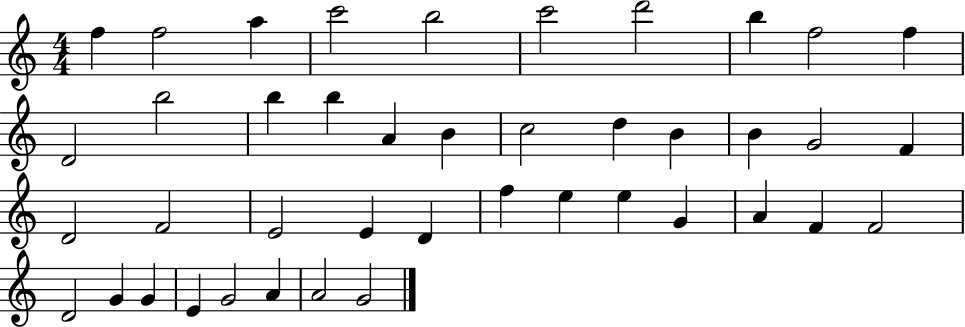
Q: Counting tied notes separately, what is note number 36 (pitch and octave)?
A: G4